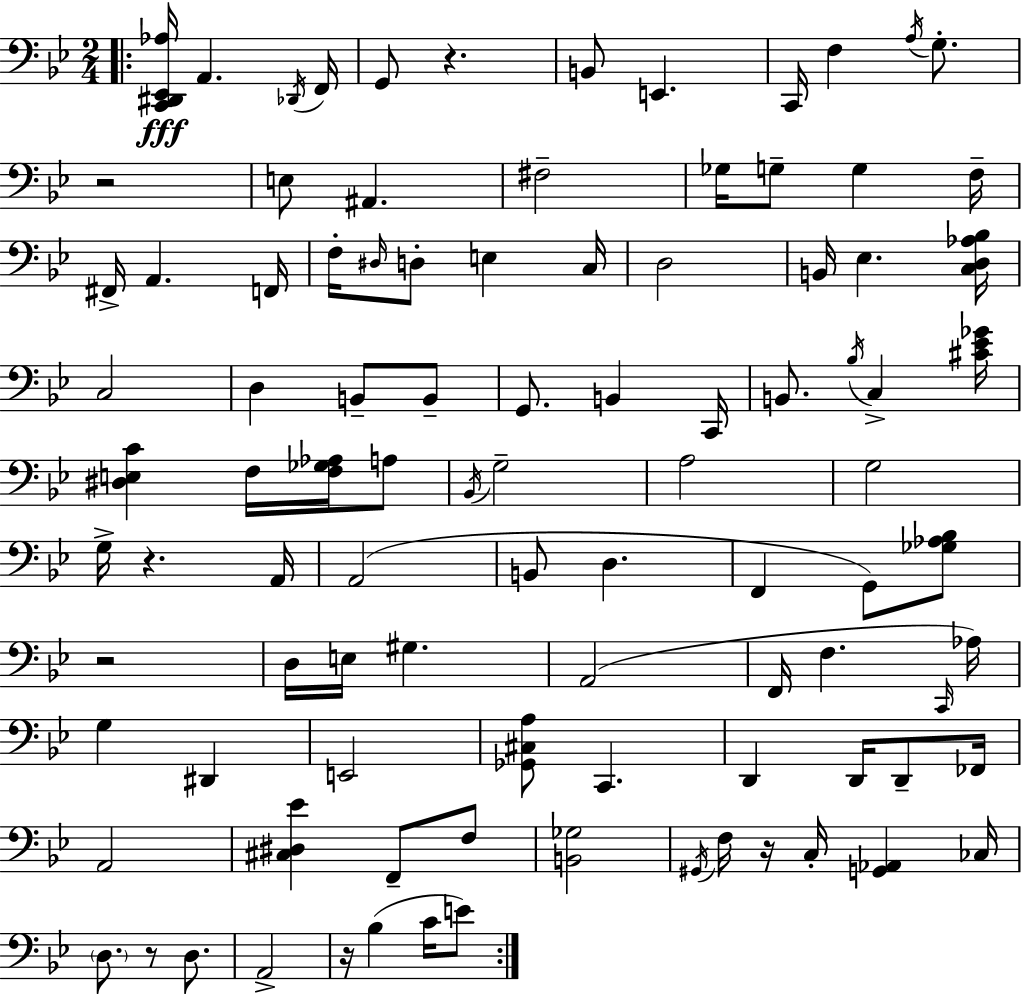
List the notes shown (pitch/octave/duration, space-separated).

[C2,D#2,Eb2,Ab3]/s A2/q. {Db2/s} F2/s G2/e R/q. B2/e E2/q. C2/s F3/q {A3/s} G3/e. R/h E3/e A#2/q. F#3/h Gb3/s G3/e G3/q F3/s F#2/s A2/q. F2/s F3/s {D#3/s} D3/e E3/q C3/s D3/h B2/s Eb3/q. [C3,D3,Ab3,Bb3]/s C3/h D3/q B2/e B2/e G2/e. B2/q C2/s B2/e. {Bb3/s} C3/q [C#4,Eb4,Gb4]/s [D#3,E3,C4]/q F3/s [F3,Gb3,Ab3]/s A3/e {Bb2/s} G3/h A3/h G3/h G3/s R/q. A2/s A2/h B2/e D3/q. F2/q G2/e [Gb3,Ab3,Bb3]/e R/h D3/s E3/s G#3/q. A2/h F2/s F3/q. {C2/s} Ab3/s G3/q D#2/q E2/h [Gb2,C#3,A3]/e C2/q. D2/q D2/s D2/e Fb2/s A2/h [C#3,D#3,Eb4]/q F2/e F3/e [B2,Gb3]/h {G#2/s} F3/s R/s C3/s [G2,Ab2]/q Cb3/s D3/e. R/e D3/e. A2/h R/s Bb3/q C4/s E4/e